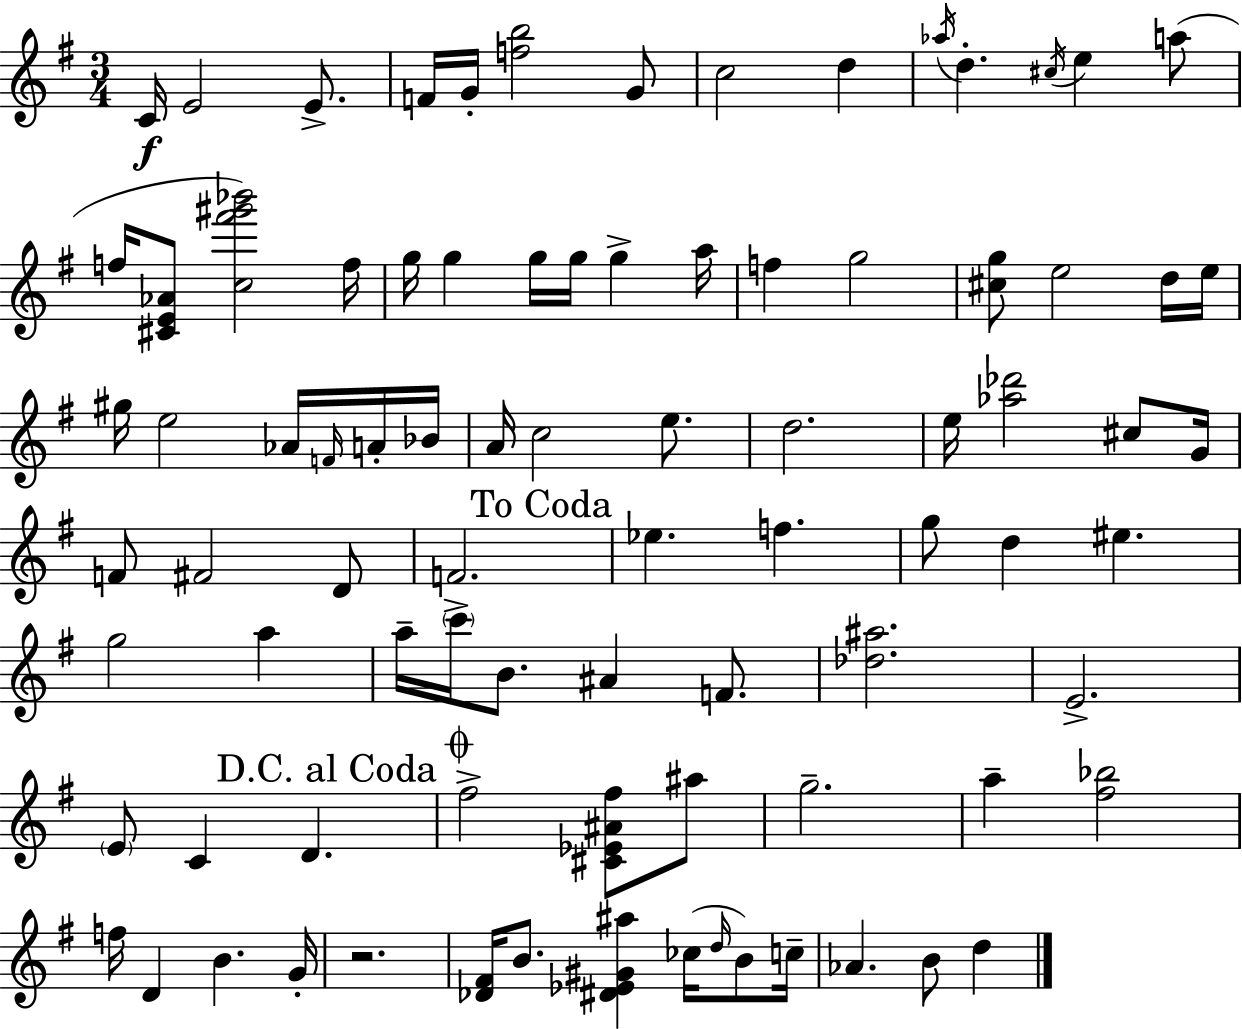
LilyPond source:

{
  \clef treble
  \numericTimeSignature
  \time 3/4
  \key g \major
  c'16\f e'2 e'8.-> | f'16 g'16-. <f'' b''>2 g'8 | c''2 d''4 | \acciaccatura { aes''16 } d''4.-. \acciaccatura { cis''16 } e''4 a''8( | \break f''16 <cis' e' aes'>8 <c'' fis''' gis''' bes'''>2) f''16 | g''16 g''4 g''16 g''16 g''4-> a''16 | f''4 g''2 | <cis'' g''>8 e''2 d''16 e''16 | \break gis''16 e''2 aes'16 \grace { f'16 } a'16-. bes'16 | a'16 c''2 e''8. | d''2. | e''16 <aes'' des'''>2 cis''8 g'16 | \break f'8 fis'2 d'8 | f'2.-> | \once \override Score.RehearsalMark.break-visibility = #begin-of-line-invisible \once \override Score.RehearsalMark.self-alignment-X = #RIGHT \mark "To Coda" ees''4. f''4. | g''8 d''4 eis''4. | \break g''2 a''4 | a''16-- \parenthesize c'''16 b'8. ais'4 f'8. | <des'' ais''>2. | e'2.-> | \break \parenthesize e'8 c'4 d'4. | \once \override Score.RehearsalMark.break-visibility = #begin-of-line-invisible \once \override Score.RehearsalMark.self-alignment-X = #RIGHT \mark "D.C. al Coda" <>^\markup { \musicglyph "scripts.coda" } fis''2-> <cis' ees' ais' fis''>8 ais''8 | g''2.-- | a''4-- <fis'' bes''>2 | \break f''16 d'4 b'4. g'16-. | r2. | <des' fis'>16 b'8. <dis' ees' gis' ais''>4 ces''16( \grace { d''16 } b'8) c''16-- | aes'4. b'8 d''4 | \break \bar "|."
}